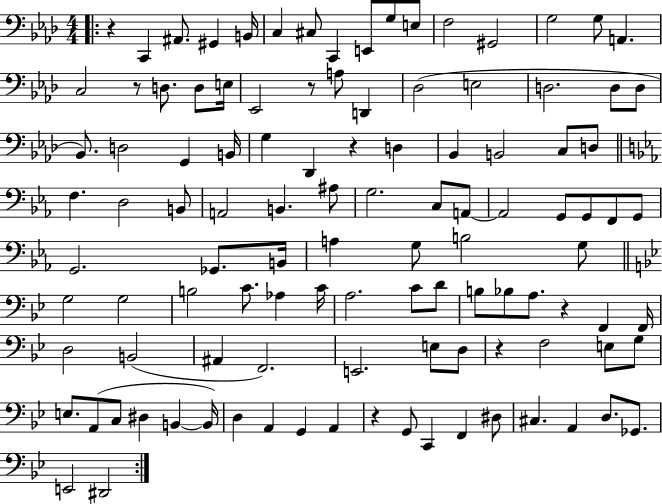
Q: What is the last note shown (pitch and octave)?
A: D#2